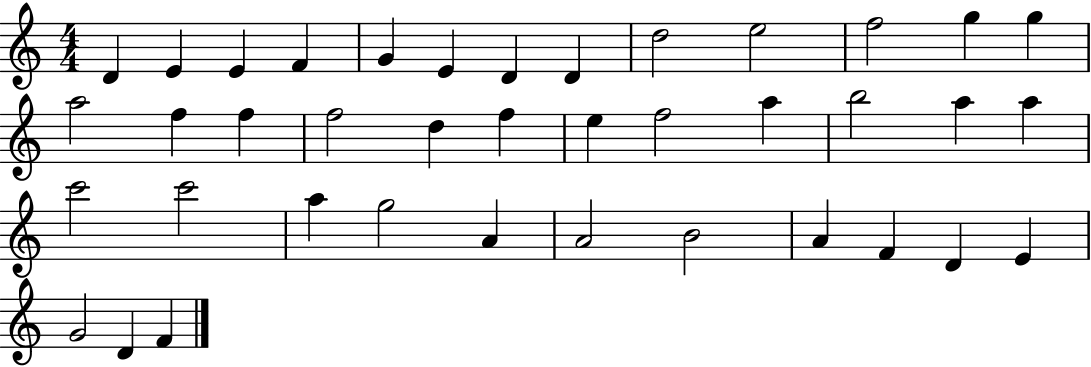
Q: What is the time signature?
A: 4/4